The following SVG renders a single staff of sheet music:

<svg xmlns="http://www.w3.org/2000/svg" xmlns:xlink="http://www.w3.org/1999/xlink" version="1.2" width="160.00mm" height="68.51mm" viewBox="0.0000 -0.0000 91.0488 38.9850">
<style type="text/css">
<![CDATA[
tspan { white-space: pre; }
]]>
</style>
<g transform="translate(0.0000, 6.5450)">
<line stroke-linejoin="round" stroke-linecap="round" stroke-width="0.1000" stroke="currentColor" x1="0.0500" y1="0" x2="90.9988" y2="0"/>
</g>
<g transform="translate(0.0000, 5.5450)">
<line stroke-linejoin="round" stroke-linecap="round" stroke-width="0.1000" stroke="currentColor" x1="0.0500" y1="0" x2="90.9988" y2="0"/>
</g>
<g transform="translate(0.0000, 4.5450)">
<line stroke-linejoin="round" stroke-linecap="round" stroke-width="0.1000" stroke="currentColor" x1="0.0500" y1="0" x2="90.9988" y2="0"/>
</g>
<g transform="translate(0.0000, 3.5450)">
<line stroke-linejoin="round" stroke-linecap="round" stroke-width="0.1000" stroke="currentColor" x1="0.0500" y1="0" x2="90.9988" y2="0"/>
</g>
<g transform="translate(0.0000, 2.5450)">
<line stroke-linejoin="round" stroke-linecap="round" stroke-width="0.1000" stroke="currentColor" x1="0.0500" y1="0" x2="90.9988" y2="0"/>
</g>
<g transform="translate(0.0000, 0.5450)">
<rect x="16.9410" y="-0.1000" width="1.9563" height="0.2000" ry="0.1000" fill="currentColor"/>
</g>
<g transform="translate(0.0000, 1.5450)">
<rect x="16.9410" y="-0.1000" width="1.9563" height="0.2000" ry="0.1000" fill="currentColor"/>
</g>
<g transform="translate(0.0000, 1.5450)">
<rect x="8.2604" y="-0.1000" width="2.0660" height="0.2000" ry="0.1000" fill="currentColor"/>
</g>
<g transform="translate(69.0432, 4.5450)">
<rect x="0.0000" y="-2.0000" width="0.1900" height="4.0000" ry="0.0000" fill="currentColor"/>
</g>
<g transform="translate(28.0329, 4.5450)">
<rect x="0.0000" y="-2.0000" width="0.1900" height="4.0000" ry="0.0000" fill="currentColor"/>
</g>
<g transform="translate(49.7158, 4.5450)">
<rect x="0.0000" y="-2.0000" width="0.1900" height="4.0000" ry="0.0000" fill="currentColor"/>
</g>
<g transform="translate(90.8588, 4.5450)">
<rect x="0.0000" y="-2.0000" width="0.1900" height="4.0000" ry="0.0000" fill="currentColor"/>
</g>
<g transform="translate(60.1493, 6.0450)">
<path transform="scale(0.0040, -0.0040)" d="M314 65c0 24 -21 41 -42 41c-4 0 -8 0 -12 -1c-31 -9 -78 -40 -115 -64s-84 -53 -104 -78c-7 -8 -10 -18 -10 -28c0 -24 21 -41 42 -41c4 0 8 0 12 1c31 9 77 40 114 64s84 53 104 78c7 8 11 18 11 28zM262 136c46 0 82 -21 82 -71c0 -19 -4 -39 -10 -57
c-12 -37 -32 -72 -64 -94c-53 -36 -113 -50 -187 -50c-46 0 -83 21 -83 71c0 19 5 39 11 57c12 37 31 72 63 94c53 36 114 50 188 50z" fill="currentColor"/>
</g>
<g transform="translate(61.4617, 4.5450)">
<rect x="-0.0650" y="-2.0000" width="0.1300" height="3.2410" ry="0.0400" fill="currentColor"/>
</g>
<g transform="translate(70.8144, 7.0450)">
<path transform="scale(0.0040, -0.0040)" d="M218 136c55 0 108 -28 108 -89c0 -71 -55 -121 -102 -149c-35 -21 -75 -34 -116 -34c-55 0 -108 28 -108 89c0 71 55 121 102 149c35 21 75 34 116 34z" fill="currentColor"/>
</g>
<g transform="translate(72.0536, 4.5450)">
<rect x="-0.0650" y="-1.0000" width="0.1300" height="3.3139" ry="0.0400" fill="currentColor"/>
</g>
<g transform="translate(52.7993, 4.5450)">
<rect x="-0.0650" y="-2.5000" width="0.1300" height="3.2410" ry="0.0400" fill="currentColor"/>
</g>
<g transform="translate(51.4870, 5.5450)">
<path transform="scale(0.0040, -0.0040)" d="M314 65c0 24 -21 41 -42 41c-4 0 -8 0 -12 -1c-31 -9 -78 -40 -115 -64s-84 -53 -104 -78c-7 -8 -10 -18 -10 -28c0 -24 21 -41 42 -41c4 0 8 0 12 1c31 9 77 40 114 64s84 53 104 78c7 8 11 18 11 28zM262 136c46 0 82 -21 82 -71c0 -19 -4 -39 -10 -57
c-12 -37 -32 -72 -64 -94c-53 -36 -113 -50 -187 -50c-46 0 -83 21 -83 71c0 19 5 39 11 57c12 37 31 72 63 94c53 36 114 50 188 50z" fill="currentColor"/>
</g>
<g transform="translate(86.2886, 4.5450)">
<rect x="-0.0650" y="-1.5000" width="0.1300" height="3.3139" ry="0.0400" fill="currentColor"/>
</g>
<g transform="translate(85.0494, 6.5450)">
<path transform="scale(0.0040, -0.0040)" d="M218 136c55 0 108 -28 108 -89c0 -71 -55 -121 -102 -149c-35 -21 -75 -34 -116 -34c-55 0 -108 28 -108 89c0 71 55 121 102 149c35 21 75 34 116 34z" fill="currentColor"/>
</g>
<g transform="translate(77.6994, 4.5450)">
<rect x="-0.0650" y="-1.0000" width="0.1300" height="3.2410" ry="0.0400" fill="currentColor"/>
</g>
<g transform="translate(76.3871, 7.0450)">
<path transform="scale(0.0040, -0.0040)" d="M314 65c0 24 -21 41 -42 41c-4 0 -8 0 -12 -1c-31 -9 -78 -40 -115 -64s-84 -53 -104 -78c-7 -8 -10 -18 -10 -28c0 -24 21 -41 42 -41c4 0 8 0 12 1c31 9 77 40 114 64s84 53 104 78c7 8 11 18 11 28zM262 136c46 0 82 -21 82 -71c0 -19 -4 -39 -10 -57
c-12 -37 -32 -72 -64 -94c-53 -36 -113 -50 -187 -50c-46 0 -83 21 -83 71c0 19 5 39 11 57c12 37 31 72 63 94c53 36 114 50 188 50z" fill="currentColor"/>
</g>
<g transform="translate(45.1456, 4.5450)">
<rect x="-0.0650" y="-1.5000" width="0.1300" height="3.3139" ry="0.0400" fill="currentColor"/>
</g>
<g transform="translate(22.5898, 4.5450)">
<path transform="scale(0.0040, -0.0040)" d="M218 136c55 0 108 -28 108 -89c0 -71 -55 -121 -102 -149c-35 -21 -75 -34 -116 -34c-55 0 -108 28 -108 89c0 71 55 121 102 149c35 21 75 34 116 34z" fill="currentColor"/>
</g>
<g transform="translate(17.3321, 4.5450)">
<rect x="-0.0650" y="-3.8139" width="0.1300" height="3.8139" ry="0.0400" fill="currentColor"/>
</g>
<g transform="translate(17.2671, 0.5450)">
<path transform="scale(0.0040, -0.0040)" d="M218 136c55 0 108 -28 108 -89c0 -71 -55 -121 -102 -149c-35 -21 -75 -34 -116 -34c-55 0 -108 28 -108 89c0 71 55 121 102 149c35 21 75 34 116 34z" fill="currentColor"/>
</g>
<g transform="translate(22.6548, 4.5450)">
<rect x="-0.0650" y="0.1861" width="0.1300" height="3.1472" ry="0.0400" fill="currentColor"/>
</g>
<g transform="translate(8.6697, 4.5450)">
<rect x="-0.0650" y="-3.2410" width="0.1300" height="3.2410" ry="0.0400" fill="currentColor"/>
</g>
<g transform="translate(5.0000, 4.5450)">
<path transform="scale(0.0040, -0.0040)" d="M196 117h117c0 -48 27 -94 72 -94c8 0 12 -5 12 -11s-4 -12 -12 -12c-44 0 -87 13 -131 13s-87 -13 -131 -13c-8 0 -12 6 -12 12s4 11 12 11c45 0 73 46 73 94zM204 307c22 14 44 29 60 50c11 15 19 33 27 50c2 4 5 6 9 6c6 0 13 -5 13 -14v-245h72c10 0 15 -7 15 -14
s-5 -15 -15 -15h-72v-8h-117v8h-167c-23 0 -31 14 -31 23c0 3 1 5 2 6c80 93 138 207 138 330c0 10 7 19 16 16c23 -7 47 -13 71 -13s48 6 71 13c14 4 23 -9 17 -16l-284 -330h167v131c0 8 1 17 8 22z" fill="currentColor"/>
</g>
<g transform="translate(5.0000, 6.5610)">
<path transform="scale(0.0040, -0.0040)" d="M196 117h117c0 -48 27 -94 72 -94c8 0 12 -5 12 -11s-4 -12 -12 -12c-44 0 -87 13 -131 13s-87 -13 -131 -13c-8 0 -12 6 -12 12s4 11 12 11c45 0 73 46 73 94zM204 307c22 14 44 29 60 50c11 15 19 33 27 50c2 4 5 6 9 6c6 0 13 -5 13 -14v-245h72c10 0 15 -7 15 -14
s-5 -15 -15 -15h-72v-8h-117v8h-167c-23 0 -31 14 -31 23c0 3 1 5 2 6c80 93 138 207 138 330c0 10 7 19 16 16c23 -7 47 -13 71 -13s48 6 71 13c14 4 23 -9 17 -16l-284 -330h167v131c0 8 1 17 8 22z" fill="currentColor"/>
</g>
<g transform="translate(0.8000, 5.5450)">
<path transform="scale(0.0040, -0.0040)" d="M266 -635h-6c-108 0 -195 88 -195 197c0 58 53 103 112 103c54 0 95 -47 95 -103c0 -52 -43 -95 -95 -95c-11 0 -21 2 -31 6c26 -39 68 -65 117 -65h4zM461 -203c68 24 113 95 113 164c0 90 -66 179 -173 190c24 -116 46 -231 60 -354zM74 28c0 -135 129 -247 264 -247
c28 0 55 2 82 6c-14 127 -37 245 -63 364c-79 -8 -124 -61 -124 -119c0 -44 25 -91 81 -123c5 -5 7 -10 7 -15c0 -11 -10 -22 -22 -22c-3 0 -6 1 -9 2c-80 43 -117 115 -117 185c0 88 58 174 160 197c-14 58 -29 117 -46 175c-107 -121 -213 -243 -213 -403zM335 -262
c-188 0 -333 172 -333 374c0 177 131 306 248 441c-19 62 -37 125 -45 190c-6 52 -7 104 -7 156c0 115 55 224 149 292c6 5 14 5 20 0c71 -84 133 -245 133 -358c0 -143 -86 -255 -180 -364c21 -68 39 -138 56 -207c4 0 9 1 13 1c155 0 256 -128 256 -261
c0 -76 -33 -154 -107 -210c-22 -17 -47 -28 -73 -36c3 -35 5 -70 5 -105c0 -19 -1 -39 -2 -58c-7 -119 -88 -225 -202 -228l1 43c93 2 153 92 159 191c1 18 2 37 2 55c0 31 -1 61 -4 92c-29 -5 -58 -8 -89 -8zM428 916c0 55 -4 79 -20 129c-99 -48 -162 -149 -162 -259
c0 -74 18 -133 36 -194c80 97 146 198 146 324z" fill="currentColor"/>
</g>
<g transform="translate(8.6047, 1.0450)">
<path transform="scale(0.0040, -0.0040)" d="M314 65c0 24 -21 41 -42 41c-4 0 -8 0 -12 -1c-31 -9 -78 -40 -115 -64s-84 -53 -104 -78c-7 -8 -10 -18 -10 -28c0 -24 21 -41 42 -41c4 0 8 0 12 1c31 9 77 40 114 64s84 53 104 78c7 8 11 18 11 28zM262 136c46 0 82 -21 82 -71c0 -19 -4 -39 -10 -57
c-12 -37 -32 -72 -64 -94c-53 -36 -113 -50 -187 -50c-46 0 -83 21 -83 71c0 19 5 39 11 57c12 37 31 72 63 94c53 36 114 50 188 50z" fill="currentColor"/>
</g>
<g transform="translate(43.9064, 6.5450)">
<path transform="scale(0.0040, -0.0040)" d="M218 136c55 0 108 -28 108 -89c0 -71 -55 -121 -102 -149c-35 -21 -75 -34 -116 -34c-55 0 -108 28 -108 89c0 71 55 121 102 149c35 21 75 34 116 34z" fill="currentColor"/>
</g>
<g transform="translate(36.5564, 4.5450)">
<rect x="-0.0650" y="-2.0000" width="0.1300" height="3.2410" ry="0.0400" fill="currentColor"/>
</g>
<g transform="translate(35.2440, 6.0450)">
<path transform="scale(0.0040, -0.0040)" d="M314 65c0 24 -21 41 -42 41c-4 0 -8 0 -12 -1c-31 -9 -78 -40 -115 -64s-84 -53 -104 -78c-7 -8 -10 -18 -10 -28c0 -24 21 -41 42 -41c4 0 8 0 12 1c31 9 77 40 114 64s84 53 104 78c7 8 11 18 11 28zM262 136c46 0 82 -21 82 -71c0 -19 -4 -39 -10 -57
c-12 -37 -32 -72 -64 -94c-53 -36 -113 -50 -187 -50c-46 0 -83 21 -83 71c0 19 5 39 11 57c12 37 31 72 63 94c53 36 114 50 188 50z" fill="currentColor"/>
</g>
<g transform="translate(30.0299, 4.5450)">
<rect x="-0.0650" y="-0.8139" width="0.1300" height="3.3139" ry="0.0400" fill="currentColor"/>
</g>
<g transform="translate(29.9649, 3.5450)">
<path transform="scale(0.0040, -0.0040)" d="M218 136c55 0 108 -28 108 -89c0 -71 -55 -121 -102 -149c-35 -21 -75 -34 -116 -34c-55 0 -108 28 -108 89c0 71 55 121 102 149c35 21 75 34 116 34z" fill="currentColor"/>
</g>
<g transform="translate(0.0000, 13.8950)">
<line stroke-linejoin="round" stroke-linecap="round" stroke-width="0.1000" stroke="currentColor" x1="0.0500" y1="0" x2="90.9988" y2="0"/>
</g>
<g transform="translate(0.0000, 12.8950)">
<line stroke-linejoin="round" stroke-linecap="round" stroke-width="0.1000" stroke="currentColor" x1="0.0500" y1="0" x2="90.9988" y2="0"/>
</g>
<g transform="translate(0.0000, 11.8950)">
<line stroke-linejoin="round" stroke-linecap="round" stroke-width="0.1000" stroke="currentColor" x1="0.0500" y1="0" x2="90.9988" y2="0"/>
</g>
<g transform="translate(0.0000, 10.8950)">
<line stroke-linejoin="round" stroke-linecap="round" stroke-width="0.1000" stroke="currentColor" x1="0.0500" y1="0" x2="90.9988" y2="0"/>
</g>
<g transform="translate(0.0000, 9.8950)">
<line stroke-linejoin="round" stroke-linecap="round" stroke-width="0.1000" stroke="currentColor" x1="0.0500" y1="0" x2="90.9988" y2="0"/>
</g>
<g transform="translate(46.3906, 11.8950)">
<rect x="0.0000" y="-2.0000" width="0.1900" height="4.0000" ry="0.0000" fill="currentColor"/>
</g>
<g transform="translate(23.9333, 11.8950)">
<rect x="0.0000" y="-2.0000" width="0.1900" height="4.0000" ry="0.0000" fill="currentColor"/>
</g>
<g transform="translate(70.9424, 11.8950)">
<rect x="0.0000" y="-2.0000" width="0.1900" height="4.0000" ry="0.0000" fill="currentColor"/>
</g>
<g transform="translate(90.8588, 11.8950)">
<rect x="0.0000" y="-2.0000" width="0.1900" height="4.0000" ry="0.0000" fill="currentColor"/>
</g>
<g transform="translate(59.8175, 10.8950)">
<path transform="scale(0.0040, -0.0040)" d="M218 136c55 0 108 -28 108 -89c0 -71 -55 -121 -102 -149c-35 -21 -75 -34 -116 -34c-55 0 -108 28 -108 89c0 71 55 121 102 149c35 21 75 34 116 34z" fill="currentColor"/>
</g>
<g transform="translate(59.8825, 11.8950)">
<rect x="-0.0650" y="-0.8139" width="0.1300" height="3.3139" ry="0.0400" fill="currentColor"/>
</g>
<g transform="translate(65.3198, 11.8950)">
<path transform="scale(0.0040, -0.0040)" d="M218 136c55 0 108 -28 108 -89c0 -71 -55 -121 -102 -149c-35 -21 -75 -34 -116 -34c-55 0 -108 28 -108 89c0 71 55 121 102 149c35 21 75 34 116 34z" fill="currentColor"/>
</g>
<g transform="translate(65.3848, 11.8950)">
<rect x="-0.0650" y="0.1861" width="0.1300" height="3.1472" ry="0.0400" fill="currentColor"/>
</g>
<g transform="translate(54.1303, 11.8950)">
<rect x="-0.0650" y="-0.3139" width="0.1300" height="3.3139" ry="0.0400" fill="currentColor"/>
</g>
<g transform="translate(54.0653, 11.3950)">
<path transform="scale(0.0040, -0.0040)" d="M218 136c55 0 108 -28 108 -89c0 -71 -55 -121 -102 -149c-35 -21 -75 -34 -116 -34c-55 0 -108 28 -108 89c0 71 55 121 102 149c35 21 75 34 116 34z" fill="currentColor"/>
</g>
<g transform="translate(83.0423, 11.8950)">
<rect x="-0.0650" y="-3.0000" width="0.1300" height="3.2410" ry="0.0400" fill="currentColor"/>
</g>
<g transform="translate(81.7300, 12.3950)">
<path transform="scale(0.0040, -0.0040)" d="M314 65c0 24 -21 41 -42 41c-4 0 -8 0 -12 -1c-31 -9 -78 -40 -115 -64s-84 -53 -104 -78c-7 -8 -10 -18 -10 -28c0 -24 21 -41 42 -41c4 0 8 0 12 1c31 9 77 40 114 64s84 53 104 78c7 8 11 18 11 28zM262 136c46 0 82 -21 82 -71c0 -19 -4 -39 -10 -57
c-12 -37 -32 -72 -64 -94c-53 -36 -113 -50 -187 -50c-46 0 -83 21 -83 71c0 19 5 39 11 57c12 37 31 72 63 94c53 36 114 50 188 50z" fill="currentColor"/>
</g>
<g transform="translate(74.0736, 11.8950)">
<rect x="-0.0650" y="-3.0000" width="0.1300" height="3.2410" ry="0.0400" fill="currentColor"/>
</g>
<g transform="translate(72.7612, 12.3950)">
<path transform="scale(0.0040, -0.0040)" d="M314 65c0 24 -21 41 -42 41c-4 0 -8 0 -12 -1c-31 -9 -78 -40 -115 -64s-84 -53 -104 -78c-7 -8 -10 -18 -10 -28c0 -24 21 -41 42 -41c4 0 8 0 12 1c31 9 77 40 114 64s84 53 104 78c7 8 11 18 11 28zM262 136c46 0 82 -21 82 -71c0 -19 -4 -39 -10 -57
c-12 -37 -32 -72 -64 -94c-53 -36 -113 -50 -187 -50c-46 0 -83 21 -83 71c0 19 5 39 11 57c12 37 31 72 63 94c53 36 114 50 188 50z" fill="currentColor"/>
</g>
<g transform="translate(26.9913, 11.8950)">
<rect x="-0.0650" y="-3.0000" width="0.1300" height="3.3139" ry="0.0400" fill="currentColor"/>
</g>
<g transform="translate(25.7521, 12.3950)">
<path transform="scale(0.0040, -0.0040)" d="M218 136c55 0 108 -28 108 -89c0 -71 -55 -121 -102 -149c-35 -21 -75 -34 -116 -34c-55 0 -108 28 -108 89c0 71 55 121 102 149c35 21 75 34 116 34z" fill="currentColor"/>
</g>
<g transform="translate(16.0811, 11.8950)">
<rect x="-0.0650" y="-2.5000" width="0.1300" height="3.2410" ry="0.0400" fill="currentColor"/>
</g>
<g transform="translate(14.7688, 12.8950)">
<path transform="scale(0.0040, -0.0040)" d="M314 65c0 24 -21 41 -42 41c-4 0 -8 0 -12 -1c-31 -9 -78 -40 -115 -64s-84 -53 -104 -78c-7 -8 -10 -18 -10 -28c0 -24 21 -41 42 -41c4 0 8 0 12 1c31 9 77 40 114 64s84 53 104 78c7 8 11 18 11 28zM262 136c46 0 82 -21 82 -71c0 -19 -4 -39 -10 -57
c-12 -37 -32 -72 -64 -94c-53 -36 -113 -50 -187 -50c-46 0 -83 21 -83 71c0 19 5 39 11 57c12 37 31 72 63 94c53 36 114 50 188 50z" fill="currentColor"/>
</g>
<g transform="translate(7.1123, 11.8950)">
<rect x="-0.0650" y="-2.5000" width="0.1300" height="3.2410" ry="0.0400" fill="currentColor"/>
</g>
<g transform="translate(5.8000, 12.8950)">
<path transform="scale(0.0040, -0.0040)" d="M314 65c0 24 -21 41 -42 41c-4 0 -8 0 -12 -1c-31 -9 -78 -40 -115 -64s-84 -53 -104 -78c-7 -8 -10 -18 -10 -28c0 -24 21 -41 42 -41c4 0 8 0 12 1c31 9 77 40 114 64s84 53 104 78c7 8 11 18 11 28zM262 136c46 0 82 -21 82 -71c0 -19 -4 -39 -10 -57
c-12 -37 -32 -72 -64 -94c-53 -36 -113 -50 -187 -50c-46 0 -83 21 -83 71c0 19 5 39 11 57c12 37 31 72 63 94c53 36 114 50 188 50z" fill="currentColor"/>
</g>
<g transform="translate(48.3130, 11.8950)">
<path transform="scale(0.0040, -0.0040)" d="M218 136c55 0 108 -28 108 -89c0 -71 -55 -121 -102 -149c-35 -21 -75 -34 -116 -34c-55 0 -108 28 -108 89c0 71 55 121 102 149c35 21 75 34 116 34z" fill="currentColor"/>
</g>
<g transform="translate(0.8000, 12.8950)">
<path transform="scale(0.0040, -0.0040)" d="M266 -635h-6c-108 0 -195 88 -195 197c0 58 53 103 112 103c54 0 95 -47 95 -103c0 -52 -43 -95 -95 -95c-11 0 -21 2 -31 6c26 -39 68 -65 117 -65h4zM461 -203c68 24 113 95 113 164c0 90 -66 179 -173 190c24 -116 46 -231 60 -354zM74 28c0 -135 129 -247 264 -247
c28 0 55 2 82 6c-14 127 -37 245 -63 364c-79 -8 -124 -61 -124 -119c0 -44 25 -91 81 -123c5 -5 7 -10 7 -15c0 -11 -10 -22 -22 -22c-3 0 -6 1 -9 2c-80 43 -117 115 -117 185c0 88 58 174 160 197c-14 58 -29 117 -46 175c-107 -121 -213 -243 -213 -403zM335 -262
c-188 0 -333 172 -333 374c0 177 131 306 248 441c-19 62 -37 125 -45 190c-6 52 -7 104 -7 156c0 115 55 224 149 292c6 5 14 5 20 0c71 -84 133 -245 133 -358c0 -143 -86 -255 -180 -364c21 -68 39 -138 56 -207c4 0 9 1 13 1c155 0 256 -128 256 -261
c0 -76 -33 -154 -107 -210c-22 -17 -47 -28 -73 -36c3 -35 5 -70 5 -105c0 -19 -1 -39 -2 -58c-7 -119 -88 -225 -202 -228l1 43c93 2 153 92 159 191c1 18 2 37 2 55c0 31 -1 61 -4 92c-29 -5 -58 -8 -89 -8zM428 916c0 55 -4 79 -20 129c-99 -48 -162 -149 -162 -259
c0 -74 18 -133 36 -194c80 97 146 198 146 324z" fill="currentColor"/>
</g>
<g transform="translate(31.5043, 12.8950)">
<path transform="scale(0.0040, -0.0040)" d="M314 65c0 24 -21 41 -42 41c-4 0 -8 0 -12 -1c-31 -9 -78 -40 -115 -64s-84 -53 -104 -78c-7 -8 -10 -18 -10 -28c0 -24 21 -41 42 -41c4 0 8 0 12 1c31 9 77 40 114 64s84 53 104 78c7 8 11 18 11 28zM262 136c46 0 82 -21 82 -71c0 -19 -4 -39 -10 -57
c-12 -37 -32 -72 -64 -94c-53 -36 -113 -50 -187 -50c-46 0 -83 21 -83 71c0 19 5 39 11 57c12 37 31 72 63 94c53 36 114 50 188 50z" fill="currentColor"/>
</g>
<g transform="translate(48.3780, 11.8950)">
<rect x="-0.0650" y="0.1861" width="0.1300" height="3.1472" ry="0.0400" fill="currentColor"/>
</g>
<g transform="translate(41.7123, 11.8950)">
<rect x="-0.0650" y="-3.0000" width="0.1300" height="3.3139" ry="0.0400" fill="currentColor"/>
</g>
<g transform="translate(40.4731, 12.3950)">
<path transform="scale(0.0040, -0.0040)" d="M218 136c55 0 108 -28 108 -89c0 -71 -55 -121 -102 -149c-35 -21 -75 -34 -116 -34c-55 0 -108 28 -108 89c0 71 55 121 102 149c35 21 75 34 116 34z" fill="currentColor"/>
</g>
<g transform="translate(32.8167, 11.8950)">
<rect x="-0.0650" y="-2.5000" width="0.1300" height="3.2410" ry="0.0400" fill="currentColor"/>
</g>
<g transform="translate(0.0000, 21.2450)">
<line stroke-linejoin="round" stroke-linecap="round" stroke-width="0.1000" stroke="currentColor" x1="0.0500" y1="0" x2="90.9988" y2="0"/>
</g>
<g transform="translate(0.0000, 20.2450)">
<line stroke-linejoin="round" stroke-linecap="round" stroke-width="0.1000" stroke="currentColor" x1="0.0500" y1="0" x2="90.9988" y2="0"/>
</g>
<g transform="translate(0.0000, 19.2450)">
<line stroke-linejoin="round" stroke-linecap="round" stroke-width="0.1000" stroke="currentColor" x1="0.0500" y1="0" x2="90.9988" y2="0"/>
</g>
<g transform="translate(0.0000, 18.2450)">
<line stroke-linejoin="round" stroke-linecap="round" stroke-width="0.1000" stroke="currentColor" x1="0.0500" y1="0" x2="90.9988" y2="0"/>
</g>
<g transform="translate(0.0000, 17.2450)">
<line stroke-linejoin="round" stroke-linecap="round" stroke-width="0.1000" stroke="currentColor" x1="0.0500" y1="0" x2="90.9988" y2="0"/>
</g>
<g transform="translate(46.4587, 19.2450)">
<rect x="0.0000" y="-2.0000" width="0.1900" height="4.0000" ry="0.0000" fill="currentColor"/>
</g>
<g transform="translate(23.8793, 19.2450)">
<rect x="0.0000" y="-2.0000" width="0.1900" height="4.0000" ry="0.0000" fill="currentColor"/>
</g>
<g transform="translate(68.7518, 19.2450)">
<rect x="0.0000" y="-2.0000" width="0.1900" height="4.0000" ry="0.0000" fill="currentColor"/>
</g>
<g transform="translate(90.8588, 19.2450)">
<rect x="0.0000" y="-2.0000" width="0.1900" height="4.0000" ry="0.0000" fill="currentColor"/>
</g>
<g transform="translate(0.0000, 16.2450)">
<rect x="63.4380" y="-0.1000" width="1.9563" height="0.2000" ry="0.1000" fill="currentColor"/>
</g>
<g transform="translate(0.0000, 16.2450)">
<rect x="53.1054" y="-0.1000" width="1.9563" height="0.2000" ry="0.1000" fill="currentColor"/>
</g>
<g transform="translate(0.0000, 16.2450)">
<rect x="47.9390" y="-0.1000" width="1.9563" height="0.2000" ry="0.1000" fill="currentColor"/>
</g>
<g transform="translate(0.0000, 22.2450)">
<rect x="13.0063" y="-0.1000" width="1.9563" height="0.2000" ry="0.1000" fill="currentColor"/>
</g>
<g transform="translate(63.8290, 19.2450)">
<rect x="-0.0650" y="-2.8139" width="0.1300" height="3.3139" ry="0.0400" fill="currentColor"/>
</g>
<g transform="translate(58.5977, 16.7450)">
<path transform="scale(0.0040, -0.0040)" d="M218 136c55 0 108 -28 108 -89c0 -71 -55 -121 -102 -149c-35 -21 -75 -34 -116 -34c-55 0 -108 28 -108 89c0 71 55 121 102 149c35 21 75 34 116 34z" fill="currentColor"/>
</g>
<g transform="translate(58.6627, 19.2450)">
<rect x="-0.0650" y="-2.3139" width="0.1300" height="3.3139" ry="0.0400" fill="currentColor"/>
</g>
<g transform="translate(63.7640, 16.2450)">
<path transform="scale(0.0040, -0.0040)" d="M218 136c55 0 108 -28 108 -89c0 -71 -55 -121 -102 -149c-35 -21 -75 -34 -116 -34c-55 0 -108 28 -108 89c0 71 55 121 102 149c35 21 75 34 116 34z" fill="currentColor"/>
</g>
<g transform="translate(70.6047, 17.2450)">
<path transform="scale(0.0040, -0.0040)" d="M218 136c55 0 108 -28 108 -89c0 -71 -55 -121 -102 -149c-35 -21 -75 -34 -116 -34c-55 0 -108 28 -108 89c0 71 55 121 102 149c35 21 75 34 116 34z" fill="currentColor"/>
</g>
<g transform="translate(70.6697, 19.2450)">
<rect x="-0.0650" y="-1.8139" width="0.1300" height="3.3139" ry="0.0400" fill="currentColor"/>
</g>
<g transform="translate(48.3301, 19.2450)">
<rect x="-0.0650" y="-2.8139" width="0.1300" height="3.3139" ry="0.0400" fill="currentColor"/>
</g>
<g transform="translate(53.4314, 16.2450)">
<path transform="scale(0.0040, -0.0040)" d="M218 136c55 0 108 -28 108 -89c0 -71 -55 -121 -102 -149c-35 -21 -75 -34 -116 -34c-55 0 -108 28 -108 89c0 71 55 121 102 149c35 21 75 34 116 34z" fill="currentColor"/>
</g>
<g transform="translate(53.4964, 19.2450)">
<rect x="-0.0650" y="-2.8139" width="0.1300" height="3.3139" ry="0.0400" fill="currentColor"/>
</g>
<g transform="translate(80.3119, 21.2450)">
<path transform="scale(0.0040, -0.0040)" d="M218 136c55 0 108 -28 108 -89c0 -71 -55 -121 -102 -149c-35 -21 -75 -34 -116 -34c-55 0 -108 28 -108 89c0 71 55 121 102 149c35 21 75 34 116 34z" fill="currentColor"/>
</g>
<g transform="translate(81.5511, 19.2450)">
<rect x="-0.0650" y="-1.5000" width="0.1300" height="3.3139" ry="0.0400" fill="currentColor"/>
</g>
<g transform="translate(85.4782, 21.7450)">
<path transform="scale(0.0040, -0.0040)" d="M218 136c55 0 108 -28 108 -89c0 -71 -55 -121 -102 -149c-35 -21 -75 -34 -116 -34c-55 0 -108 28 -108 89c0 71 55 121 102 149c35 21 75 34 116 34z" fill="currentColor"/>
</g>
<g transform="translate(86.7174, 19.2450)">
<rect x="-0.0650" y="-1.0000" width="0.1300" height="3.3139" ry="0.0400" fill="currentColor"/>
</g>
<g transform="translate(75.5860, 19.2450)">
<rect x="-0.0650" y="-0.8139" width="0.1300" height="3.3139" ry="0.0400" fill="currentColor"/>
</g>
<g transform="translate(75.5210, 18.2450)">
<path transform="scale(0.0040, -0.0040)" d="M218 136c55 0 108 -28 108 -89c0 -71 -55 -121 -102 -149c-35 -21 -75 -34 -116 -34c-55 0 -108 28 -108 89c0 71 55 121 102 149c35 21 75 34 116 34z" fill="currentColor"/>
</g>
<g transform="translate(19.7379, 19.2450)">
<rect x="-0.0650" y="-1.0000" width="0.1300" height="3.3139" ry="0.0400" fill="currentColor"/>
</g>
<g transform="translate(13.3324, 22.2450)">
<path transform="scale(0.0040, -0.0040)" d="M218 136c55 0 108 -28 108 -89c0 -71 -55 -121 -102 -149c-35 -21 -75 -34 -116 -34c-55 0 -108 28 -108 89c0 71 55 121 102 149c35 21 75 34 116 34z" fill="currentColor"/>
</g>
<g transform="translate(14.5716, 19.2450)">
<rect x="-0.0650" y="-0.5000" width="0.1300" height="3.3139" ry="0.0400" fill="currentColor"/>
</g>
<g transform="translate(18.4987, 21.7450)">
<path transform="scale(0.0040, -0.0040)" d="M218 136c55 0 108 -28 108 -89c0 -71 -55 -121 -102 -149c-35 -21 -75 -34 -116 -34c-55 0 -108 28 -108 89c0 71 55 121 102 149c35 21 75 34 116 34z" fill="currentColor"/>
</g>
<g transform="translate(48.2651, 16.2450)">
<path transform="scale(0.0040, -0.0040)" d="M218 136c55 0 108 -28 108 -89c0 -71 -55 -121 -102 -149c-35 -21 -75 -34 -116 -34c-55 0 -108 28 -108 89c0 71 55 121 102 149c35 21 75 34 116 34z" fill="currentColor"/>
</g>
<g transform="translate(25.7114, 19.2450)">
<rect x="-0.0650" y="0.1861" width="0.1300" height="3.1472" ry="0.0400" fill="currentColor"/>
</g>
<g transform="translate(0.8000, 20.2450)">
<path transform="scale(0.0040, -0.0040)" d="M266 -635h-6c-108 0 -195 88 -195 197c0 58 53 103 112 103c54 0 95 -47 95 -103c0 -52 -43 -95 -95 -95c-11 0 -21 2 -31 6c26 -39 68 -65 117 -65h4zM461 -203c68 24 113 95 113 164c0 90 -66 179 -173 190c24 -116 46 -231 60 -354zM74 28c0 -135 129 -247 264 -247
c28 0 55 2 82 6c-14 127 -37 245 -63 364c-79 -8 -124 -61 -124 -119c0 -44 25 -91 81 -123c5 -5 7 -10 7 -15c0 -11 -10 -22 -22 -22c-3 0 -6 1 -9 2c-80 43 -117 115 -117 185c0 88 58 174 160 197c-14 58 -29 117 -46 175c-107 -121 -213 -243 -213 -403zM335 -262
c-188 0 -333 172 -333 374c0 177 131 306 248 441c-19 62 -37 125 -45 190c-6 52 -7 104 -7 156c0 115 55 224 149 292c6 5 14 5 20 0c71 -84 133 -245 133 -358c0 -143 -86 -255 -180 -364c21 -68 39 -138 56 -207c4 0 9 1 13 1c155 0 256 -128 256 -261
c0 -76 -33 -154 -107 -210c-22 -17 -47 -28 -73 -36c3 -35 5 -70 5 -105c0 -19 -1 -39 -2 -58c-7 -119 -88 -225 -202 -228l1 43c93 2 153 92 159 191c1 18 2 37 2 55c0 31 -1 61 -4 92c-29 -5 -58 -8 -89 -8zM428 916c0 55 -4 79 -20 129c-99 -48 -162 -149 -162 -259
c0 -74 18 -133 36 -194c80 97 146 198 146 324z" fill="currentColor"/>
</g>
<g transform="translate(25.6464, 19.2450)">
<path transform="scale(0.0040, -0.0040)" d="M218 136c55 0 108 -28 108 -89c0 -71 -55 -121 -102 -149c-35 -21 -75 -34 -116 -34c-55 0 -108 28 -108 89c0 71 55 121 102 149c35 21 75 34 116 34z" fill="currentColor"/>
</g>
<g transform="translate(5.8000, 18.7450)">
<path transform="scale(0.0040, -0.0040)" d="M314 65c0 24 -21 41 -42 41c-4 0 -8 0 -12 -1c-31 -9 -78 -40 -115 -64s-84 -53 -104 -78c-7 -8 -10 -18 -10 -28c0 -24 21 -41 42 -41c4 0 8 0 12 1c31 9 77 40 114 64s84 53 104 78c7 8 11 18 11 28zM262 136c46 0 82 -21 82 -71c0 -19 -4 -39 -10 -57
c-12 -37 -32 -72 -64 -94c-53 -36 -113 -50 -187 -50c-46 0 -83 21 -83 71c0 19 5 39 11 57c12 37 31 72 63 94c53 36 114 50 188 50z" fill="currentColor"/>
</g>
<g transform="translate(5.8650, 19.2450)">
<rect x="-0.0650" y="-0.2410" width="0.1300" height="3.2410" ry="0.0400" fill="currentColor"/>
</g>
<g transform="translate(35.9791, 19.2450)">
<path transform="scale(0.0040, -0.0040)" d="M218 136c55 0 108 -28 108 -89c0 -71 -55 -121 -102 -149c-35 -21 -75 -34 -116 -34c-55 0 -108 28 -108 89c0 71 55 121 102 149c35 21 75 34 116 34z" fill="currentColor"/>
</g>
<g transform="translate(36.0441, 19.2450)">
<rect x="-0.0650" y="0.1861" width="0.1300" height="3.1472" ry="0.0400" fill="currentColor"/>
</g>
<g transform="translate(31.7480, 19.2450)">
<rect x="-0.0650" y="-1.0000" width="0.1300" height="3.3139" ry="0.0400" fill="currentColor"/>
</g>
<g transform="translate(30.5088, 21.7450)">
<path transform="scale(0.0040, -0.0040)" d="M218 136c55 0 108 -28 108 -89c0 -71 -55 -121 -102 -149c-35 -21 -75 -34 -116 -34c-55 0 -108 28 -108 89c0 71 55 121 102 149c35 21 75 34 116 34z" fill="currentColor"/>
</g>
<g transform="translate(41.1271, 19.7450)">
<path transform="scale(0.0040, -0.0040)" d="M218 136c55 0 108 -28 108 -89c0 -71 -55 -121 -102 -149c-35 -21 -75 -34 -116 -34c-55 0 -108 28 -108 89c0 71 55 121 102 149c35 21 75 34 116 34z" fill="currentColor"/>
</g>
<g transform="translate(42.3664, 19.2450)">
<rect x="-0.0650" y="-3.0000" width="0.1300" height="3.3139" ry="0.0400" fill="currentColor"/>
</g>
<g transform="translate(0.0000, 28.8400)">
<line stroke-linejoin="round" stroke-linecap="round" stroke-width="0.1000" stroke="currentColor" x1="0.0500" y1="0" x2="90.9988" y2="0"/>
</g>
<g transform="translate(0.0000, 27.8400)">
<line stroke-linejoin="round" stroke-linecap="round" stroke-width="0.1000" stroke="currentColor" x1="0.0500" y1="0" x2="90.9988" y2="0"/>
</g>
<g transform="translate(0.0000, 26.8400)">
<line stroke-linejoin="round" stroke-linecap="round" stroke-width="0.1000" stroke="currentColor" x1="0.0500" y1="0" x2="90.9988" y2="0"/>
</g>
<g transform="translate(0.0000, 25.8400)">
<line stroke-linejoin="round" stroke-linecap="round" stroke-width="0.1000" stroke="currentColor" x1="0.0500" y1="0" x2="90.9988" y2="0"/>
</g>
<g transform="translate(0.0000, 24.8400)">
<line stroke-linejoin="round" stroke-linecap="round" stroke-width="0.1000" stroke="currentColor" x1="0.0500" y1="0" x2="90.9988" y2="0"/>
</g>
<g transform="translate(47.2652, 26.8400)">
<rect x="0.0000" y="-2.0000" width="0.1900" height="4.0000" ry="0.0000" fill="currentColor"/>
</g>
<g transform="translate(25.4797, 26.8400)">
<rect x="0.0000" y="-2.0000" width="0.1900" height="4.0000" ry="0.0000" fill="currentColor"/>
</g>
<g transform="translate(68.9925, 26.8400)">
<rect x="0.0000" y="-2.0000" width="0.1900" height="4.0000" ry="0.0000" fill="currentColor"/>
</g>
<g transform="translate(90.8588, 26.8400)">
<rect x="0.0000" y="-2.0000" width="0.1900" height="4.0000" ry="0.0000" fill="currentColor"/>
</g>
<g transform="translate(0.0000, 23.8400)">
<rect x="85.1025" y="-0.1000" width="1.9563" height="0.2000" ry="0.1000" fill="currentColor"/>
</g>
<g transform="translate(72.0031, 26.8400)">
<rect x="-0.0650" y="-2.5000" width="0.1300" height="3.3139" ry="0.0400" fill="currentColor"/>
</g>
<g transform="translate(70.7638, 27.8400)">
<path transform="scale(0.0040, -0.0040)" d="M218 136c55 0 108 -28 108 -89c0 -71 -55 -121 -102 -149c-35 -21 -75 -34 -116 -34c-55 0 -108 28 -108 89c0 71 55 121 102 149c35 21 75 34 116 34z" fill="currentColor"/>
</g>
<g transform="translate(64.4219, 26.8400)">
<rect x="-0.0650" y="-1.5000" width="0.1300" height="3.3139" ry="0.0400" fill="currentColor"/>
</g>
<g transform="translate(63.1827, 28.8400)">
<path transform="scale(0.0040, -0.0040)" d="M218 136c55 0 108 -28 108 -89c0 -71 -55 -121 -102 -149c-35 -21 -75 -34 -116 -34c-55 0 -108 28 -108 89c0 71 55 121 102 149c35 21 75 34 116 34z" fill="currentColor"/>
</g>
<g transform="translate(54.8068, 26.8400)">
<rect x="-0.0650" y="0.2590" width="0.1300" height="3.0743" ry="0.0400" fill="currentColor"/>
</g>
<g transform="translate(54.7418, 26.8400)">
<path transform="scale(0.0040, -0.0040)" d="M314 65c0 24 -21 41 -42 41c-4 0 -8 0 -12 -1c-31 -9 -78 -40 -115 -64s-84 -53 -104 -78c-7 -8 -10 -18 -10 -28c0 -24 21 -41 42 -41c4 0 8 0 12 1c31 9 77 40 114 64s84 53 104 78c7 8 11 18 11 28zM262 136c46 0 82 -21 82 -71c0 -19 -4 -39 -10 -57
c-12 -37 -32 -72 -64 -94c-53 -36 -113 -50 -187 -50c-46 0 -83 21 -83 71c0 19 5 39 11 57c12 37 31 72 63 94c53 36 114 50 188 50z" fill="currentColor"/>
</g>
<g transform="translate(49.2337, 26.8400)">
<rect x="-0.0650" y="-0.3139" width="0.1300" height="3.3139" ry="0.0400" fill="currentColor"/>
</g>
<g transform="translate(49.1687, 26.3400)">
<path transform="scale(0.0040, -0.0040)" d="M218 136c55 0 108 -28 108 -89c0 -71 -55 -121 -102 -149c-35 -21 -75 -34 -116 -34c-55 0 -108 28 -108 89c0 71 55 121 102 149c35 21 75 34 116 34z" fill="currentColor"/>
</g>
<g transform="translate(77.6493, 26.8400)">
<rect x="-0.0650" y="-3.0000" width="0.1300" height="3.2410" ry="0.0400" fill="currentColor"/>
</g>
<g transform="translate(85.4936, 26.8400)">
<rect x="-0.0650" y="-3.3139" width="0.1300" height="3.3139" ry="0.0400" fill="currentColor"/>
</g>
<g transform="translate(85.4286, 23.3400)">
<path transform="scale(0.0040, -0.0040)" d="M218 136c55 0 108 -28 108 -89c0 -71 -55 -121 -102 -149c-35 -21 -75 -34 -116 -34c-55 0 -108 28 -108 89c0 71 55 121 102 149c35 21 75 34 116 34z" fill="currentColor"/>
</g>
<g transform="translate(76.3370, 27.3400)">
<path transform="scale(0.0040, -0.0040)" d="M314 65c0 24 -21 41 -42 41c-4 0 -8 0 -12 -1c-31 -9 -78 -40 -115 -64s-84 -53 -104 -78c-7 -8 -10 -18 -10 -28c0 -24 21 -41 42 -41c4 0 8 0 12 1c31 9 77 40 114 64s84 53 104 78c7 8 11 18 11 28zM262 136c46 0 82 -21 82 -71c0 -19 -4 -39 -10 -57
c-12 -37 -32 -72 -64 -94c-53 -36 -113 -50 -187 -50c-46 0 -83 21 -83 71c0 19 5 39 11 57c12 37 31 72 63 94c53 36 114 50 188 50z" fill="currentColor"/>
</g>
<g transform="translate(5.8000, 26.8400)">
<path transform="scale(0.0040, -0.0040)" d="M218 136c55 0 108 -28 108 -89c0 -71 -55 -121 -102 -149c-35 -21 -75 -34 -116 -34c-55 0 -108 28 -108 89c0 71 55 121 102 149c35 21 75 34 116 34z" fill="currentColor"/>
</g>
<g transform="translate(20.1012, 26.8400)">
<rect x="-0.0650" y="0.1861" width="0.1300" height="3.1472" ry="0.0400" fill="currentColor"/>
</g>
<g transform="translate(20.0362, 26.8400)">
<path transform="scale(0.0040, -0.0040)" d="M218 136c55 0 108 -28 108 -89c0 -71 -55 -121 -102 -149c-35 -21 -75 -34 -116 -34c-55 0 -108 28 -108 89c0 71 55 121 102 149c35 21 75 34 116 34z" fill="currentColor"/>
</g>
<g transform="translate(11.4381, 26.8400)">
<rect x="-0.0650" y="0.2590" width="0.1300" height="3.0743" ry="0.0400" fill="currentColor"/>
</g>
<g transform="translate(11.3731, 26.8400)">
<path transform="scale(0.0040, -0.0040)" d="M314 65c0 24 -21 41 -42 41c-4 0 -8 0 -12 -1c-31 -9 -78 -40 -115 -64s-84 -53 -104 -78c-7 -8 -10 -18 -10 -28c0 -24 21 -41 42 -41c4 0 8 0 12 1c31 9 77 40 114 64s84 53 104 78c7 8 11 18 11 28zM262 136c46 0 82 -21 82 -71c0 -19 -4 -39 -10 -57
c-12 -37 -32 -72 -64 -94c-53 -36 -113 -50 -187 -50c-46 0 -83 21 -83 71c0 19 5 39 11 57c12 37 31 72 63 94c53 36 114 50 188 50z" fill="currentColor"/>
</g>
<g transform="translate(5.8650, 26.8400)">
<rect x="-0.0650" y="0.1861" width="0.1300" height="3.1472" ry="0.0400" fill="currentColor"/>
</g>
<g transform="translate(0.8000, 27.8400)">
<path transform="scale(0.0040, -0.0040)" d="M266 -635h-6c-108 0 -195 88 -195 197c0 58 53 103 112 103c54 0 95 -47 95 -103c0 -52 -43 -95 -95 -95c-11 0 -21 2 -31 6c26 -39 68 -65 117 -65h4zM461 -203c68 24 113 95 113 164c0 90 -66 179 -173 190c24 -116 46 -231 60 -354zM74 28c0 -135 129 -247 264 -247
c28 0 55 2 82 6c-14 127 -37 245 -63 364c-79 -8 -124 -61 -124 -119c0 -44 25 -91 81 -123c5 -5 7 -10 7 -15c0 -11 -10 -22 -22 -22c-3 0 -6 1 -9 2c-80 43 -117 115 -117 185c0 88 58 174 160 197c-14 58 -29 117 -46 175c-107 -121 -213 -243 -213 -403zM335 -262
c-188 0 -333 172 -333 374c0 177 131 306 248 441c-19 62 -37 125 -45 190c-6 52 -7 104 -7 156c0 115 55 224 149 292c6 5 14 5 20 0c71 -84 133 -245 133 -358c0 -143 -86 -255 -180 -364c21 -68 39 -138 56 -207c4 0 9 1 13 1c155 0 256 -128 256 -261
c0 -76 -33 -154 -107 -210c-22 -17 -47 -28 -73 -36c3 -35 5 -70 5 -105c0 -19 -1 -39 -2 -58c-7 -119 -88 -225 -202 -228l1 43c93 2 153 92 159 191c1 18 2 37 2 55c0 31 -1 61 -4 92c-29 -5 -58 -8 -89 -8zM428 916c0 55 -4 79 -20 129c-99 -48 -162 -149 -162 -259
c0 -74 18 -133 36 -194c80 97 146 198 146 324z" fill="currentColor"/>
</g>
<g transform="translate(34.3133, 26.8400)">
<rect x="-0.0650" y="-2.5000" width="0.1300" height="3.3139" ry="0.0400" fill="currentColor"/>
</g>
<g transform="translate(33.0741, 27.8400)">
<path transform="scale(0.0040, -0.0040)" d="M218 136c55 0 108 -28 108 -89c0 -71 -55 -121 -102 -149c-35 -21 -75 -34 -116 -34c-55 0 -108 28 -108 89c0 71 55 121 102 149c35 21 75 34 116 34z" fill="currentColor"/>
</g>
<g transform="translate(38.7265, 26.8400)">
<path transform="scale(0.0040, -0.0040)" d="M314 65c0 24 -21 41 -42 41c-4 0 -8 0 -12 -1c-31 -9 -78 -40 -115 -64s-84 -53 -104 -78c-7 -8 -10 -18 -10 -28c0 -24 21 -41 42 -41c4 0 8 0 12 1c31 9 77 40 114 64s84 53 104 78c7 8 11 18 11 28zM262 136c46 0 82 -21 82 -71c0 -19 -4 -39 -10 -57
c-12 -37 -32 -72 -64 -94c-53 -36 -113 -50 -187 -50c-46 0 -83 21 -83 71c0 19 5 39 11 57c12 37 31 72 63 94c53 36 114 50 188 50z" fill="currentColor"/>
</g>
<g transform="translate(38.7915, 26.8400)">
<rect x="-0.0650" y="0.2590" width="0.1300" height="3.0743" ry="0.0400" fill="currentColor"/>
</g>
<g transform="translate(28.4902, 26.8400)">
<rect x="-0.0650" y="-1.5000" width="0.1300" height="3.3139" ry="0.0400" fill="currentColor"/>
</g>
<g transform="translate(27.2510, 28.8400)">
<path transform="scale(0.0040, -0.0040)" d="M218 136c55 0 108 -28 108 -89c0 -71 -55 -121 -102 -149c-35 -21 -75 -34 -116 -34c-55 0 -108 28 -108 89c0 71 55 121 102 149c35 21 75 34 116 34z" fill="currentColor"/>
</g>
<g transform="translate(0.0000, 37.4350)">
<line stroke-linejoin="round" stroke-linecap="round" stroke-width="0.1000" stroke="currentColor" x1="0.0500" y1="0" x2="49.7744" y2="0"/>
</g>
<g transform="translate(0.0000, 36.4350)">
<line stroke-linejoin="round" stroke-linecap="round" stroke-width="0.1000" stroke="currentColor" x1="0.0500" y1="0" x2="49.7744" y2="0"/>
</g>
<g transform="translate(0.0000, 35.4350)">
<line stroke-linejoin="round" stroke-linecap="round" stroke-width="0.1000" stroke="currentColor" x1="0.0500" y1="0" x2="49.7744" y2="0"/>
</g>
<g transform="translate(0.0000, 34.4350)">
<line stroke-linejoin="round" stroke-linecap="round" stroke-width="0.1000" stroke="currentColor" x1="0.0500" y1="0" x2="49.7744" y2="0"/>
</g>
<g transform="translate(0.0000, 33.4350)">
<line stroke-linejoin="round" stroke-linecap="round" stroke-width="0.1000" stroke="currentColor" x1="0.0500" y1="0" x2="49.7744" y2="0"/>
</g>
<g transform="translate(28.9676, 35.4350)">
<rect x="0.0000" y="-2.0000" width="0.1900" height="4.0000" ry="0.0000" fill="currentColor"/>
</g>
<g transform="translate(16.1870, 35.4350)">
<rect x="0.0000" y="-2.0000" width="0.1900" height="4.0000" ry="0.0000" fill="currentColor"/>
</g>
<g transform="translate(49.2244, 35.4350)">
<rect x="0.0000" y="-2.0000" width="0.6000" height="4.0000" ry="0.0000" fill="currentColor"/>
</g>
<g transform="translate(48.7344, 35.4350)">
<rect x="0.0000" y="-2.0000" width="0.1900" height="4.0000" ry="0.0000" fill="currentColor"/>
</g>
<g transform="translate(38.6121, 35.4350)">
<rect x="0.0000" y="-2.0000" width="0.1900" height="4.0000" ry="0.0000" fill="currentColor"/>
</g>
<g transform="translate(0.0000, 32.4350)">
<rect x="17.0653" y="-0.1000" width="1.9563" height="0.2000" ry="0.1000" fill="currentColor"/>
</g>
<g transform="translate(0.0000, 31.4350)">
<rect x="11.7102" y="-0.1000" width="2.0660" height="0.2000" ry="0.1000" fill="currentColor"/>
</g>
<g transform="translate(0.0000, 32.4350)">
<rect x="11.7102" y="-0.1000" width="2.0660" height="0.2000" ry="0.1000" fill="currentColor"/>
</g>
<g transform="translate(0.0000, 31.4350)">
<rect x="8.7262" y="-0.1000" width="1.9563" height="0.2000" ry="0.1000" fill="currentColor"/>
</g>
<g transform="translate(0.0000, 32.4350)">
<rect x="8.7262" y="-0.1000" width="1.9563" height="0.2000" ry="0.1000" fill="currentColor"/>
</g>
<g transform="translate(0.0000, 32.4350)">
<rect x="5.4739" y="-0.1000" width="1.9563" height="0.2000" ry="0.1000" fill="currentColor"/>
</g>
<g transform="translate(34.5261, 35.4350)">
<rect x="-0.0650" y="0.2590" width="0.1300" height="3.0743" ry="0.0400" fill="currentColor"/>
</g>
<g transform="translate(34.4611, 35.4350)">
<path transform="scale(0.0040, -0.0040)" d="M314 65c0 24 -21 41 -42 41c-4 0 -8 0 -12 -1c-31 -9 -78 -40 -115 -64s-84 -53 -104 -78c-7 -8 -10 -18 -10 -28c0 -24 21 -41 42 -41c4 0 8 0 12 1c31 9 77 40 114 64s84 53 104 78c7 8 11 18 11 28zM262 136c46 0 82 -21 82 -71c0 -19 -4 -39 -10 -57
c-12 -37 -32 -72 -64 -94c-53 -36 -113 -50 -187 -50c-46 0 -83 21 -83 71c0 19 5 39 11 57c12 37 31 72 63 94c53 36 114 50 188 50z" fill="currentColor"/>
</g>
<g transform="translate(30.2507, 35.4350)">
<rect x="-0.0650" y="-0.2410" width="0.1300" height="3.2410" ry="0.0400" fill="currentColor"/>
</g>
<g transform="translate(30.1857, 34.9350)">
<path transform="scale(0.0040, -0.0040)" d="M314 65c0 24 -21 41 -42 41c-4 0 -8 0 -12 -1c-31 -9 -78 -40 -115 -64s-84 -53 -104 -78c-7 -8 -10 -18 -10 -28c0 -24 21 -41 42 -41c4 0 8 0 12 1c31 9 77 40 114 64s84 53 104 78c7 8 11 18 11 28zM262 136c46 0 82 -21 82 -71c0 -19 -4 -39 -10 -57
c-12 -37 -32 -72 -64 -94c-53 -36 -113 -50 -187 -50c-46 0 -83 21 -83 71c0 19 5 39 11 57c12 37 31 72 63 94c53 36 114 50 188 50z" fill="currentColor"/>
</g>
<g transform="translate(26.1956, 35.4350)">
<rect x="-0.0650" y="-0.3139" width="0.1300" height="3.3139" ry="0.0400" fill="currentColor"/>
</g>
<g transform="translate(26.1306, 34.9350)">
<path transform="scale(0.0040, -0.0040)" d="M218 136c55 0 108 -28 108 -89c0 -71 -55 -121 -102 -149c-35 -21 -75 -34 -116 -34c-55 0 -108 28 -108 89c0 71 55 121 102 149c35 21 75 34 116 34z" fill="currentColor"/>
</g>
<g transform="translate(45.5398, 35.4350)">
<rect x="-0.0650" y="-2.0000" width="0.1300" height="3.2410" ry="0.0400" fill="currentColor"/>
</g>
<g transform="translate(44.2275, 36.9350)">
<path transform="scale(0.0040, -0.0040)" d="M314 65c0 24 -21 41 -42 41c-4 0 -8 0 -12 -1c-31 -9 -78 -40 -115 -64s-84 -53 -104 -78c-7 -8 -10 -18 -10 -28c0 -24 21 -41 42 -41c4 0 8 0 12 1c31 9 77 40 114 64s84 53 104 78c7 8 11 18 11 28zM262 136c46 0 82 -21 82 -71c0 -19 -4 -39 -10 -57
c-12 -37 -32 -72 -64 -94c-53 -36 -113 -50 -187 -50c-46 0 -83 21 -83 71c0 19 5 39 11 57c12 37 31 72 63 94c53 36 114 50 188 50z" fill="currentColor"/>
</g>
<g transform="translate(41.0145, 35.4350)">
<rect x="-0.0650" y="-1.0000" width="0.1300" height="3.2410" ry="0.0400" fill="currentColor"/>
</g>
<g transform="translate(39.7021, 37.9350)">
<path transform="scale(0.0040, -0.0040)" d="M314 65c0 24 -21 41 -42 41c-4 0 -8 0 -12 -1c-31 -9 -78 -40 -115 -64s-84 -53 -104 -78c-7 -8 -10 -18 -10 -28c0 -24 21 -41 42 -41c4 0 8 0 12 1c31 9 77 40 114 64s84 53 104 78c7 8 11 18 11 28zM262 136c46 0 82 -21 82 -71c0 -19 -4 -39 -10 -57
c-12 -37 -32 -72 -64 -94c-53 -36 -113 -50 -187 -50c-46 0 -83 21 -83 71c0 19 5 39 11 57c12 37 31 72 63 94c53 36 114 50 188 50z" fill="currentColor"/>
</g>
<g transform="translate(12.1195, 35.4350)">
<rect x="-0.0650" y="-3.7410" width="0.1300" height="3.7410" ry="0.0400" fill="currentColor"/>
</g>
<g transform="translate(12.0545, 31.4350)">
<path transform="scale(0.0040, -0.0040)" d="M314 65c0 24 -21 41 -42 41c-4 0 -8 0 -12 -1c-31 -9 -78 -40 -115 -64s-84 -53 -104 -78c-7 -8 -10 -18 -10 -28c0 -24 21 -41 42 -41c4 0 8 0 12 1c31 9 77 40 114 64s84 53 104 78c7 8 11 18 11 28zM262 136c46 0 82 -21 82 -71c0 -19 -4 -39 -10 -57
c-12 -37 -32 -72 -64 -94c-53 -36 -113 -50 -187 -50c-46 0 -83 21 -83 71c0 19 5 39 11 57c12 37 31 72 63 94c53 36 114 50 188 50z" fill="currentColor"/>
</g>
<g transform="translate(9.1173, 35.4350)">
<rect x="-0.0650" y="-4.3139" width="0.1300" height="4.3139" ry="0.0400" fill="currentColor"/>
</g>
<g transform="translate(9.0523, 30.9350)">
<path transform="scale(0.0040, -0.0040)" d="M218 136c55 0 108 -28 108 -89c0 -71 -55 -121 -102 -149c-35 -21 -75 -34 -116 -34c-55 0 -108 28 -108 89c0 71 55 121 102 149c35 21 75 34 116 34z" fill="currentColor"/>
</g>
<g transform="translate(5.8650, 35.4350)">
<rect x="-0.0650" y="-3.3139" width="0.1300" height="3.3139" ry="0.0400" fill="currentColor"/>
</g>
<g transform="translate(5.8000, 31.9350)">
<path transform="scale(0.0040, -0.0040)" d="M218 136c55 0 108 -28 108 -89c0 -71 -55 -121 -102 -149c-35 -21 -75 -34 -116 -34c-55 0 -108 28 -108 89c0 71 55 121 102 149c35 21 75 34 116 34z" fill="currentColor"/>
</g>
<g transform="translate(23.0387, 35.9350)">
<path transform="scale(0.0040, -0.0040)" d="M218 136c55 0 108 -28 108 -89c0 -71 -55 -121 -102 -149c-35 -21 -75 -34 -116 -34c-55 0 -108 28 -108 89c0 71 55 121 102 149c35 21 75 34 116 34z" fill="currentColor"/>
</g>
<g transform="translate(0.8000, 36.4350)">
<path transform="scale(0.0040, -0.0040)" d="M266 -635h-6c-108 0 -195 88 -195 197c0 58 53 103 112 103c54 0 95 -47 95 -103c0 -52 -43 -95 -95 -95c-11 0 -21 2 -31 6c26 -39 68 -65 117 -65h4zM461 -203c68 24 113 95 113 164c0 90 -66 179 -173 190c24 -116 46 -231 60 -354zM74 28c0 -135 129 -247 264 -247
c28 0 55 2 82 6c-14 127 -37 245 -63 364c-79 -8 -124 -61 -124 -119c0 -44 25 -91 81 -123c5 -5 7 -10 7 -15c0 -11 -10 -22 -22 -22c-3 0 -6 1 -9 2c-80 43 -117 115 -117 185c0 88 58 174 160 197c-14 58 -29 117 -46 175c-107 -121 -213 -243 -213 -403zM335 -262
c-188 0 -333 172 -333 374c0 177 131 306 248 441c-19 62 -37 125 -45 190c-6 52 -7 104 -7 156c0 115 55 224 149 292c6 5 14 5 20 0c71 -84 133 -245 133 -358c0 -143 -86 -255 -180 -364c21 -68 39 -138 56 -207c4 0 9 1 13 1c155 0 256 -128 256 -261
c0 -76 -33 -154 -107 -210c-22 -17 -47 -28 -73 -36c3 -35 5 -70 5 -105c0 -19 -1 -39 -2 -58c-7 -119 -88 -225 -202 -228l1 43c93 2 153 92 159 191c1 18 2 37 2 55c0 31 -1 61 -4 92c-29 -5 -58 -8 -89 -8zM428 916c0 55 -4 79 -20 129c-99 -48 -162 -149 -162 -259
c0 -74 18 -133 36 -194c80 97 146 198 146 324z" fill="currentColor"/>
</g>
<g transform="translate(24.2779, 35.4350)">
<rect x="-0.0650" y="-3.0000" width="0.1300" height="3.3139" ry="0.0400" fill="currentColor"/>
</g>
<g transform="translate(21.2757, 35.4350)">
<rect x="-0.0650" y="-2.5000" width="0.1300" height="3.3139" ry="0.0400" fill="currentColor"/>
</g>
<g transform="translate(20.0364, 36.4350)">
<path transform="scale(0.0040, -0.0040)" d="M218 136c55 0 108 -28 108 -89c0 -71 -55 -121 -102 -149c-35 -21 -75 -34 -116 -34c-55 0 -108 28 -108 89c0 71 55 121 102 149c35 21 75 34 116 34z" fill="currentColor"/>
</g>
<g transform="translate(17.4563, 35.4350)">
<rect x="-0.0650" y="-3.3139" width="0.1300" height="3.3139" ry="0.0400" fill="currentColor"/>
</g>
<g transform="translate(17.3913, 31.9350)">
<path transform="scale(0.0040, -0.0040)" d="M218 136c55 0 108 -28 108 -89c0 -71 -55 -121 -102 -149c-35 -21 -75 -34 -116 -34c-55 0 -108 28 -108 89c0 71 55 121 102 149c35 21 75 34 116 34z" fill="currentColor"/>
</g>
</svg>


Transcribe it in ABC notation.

X:1
T:
M:4/4
L:1/8
K:C
b4 c'2 B2 | d2 F4 E2 | G4 F4 | D2 D4 E2 |
G4 G4 | A2 G4 A2 | B2 c2 d2 B2 | A4 A4 |
c4 C2 D2 | B2 D2 B2 A2 | a2 a2 g2 a2 | f2 d2 E2 D2 |
B2 B4 B2 | E2 G2 B4 | c2 B4 E2 | G2 A4 b2 |
b2 d'2 c'4 | b2 G2 A2 c2 | c4 B4 | D4 F4 |]